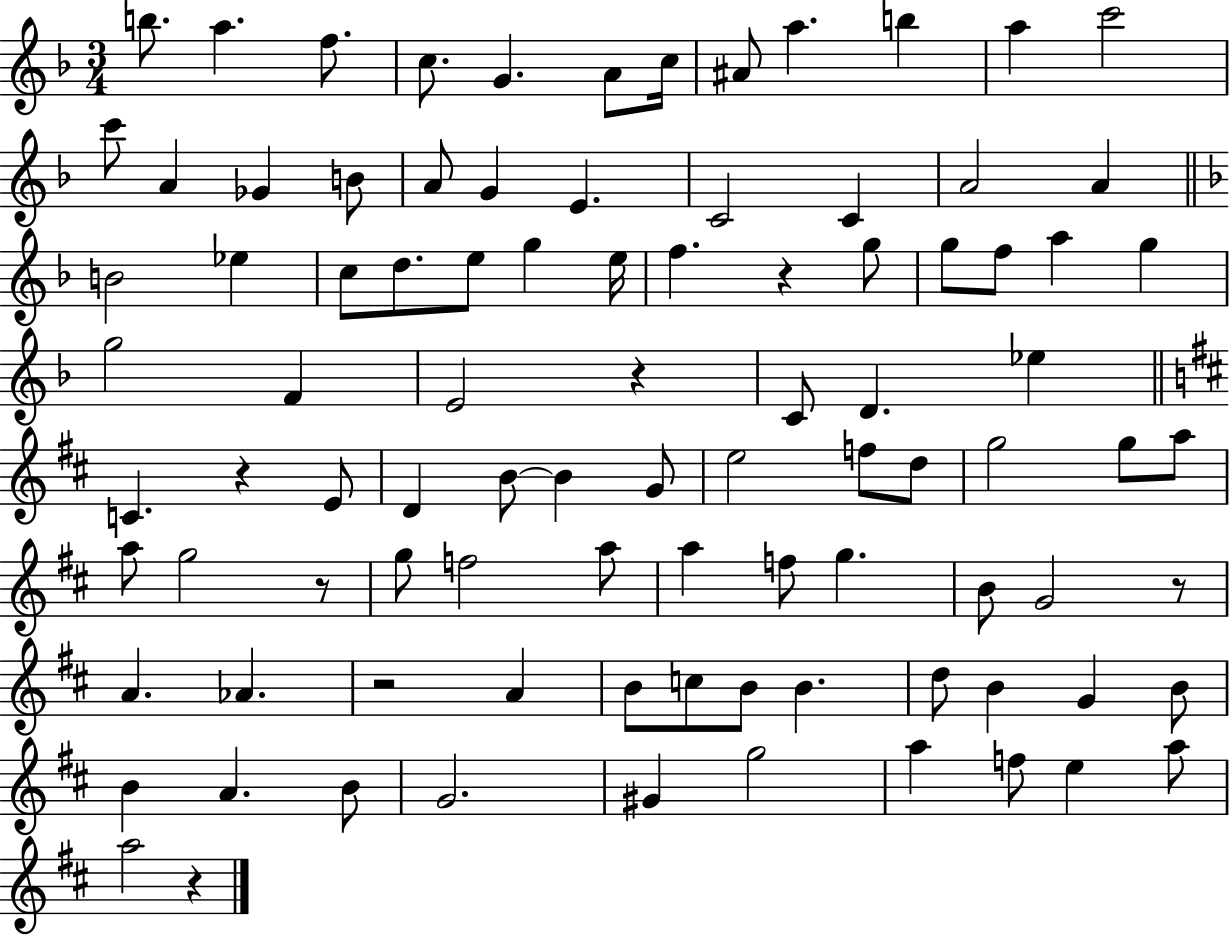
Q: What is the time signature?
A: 3/4